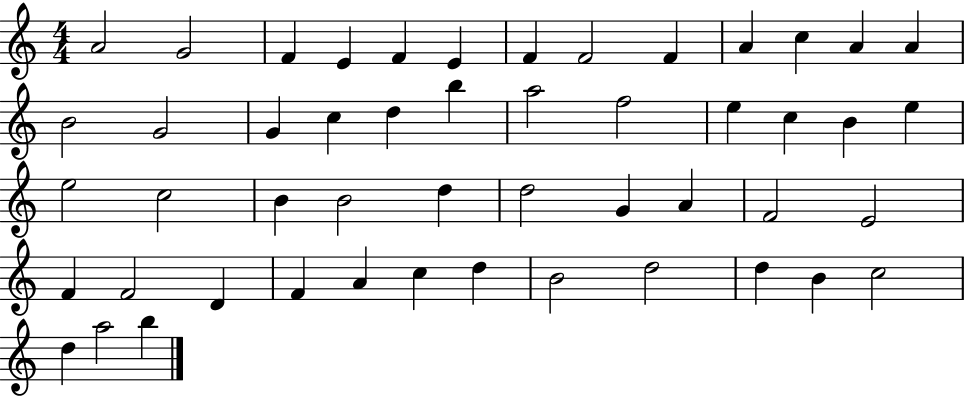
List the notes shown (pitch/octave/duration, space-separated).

A4/h G4/h F4/q E4/q F4/q E4/q F4/q F4/h F4/q A4/q C5/q A4/q A4/q B4/h G4/h G4/q C5/q D5/q B5/q A5/h F5/h E5/q C5/q B4/q E5/q E5/h C5/h B4/q B4/h D5/q D5/h G4/q A4/q F4/h E4/h F4/q F4/h D4/q F4/q A4/q C5/q D5/q B4/h D5/h D5/q B4/q C5/h D5/q A5/h B5/q